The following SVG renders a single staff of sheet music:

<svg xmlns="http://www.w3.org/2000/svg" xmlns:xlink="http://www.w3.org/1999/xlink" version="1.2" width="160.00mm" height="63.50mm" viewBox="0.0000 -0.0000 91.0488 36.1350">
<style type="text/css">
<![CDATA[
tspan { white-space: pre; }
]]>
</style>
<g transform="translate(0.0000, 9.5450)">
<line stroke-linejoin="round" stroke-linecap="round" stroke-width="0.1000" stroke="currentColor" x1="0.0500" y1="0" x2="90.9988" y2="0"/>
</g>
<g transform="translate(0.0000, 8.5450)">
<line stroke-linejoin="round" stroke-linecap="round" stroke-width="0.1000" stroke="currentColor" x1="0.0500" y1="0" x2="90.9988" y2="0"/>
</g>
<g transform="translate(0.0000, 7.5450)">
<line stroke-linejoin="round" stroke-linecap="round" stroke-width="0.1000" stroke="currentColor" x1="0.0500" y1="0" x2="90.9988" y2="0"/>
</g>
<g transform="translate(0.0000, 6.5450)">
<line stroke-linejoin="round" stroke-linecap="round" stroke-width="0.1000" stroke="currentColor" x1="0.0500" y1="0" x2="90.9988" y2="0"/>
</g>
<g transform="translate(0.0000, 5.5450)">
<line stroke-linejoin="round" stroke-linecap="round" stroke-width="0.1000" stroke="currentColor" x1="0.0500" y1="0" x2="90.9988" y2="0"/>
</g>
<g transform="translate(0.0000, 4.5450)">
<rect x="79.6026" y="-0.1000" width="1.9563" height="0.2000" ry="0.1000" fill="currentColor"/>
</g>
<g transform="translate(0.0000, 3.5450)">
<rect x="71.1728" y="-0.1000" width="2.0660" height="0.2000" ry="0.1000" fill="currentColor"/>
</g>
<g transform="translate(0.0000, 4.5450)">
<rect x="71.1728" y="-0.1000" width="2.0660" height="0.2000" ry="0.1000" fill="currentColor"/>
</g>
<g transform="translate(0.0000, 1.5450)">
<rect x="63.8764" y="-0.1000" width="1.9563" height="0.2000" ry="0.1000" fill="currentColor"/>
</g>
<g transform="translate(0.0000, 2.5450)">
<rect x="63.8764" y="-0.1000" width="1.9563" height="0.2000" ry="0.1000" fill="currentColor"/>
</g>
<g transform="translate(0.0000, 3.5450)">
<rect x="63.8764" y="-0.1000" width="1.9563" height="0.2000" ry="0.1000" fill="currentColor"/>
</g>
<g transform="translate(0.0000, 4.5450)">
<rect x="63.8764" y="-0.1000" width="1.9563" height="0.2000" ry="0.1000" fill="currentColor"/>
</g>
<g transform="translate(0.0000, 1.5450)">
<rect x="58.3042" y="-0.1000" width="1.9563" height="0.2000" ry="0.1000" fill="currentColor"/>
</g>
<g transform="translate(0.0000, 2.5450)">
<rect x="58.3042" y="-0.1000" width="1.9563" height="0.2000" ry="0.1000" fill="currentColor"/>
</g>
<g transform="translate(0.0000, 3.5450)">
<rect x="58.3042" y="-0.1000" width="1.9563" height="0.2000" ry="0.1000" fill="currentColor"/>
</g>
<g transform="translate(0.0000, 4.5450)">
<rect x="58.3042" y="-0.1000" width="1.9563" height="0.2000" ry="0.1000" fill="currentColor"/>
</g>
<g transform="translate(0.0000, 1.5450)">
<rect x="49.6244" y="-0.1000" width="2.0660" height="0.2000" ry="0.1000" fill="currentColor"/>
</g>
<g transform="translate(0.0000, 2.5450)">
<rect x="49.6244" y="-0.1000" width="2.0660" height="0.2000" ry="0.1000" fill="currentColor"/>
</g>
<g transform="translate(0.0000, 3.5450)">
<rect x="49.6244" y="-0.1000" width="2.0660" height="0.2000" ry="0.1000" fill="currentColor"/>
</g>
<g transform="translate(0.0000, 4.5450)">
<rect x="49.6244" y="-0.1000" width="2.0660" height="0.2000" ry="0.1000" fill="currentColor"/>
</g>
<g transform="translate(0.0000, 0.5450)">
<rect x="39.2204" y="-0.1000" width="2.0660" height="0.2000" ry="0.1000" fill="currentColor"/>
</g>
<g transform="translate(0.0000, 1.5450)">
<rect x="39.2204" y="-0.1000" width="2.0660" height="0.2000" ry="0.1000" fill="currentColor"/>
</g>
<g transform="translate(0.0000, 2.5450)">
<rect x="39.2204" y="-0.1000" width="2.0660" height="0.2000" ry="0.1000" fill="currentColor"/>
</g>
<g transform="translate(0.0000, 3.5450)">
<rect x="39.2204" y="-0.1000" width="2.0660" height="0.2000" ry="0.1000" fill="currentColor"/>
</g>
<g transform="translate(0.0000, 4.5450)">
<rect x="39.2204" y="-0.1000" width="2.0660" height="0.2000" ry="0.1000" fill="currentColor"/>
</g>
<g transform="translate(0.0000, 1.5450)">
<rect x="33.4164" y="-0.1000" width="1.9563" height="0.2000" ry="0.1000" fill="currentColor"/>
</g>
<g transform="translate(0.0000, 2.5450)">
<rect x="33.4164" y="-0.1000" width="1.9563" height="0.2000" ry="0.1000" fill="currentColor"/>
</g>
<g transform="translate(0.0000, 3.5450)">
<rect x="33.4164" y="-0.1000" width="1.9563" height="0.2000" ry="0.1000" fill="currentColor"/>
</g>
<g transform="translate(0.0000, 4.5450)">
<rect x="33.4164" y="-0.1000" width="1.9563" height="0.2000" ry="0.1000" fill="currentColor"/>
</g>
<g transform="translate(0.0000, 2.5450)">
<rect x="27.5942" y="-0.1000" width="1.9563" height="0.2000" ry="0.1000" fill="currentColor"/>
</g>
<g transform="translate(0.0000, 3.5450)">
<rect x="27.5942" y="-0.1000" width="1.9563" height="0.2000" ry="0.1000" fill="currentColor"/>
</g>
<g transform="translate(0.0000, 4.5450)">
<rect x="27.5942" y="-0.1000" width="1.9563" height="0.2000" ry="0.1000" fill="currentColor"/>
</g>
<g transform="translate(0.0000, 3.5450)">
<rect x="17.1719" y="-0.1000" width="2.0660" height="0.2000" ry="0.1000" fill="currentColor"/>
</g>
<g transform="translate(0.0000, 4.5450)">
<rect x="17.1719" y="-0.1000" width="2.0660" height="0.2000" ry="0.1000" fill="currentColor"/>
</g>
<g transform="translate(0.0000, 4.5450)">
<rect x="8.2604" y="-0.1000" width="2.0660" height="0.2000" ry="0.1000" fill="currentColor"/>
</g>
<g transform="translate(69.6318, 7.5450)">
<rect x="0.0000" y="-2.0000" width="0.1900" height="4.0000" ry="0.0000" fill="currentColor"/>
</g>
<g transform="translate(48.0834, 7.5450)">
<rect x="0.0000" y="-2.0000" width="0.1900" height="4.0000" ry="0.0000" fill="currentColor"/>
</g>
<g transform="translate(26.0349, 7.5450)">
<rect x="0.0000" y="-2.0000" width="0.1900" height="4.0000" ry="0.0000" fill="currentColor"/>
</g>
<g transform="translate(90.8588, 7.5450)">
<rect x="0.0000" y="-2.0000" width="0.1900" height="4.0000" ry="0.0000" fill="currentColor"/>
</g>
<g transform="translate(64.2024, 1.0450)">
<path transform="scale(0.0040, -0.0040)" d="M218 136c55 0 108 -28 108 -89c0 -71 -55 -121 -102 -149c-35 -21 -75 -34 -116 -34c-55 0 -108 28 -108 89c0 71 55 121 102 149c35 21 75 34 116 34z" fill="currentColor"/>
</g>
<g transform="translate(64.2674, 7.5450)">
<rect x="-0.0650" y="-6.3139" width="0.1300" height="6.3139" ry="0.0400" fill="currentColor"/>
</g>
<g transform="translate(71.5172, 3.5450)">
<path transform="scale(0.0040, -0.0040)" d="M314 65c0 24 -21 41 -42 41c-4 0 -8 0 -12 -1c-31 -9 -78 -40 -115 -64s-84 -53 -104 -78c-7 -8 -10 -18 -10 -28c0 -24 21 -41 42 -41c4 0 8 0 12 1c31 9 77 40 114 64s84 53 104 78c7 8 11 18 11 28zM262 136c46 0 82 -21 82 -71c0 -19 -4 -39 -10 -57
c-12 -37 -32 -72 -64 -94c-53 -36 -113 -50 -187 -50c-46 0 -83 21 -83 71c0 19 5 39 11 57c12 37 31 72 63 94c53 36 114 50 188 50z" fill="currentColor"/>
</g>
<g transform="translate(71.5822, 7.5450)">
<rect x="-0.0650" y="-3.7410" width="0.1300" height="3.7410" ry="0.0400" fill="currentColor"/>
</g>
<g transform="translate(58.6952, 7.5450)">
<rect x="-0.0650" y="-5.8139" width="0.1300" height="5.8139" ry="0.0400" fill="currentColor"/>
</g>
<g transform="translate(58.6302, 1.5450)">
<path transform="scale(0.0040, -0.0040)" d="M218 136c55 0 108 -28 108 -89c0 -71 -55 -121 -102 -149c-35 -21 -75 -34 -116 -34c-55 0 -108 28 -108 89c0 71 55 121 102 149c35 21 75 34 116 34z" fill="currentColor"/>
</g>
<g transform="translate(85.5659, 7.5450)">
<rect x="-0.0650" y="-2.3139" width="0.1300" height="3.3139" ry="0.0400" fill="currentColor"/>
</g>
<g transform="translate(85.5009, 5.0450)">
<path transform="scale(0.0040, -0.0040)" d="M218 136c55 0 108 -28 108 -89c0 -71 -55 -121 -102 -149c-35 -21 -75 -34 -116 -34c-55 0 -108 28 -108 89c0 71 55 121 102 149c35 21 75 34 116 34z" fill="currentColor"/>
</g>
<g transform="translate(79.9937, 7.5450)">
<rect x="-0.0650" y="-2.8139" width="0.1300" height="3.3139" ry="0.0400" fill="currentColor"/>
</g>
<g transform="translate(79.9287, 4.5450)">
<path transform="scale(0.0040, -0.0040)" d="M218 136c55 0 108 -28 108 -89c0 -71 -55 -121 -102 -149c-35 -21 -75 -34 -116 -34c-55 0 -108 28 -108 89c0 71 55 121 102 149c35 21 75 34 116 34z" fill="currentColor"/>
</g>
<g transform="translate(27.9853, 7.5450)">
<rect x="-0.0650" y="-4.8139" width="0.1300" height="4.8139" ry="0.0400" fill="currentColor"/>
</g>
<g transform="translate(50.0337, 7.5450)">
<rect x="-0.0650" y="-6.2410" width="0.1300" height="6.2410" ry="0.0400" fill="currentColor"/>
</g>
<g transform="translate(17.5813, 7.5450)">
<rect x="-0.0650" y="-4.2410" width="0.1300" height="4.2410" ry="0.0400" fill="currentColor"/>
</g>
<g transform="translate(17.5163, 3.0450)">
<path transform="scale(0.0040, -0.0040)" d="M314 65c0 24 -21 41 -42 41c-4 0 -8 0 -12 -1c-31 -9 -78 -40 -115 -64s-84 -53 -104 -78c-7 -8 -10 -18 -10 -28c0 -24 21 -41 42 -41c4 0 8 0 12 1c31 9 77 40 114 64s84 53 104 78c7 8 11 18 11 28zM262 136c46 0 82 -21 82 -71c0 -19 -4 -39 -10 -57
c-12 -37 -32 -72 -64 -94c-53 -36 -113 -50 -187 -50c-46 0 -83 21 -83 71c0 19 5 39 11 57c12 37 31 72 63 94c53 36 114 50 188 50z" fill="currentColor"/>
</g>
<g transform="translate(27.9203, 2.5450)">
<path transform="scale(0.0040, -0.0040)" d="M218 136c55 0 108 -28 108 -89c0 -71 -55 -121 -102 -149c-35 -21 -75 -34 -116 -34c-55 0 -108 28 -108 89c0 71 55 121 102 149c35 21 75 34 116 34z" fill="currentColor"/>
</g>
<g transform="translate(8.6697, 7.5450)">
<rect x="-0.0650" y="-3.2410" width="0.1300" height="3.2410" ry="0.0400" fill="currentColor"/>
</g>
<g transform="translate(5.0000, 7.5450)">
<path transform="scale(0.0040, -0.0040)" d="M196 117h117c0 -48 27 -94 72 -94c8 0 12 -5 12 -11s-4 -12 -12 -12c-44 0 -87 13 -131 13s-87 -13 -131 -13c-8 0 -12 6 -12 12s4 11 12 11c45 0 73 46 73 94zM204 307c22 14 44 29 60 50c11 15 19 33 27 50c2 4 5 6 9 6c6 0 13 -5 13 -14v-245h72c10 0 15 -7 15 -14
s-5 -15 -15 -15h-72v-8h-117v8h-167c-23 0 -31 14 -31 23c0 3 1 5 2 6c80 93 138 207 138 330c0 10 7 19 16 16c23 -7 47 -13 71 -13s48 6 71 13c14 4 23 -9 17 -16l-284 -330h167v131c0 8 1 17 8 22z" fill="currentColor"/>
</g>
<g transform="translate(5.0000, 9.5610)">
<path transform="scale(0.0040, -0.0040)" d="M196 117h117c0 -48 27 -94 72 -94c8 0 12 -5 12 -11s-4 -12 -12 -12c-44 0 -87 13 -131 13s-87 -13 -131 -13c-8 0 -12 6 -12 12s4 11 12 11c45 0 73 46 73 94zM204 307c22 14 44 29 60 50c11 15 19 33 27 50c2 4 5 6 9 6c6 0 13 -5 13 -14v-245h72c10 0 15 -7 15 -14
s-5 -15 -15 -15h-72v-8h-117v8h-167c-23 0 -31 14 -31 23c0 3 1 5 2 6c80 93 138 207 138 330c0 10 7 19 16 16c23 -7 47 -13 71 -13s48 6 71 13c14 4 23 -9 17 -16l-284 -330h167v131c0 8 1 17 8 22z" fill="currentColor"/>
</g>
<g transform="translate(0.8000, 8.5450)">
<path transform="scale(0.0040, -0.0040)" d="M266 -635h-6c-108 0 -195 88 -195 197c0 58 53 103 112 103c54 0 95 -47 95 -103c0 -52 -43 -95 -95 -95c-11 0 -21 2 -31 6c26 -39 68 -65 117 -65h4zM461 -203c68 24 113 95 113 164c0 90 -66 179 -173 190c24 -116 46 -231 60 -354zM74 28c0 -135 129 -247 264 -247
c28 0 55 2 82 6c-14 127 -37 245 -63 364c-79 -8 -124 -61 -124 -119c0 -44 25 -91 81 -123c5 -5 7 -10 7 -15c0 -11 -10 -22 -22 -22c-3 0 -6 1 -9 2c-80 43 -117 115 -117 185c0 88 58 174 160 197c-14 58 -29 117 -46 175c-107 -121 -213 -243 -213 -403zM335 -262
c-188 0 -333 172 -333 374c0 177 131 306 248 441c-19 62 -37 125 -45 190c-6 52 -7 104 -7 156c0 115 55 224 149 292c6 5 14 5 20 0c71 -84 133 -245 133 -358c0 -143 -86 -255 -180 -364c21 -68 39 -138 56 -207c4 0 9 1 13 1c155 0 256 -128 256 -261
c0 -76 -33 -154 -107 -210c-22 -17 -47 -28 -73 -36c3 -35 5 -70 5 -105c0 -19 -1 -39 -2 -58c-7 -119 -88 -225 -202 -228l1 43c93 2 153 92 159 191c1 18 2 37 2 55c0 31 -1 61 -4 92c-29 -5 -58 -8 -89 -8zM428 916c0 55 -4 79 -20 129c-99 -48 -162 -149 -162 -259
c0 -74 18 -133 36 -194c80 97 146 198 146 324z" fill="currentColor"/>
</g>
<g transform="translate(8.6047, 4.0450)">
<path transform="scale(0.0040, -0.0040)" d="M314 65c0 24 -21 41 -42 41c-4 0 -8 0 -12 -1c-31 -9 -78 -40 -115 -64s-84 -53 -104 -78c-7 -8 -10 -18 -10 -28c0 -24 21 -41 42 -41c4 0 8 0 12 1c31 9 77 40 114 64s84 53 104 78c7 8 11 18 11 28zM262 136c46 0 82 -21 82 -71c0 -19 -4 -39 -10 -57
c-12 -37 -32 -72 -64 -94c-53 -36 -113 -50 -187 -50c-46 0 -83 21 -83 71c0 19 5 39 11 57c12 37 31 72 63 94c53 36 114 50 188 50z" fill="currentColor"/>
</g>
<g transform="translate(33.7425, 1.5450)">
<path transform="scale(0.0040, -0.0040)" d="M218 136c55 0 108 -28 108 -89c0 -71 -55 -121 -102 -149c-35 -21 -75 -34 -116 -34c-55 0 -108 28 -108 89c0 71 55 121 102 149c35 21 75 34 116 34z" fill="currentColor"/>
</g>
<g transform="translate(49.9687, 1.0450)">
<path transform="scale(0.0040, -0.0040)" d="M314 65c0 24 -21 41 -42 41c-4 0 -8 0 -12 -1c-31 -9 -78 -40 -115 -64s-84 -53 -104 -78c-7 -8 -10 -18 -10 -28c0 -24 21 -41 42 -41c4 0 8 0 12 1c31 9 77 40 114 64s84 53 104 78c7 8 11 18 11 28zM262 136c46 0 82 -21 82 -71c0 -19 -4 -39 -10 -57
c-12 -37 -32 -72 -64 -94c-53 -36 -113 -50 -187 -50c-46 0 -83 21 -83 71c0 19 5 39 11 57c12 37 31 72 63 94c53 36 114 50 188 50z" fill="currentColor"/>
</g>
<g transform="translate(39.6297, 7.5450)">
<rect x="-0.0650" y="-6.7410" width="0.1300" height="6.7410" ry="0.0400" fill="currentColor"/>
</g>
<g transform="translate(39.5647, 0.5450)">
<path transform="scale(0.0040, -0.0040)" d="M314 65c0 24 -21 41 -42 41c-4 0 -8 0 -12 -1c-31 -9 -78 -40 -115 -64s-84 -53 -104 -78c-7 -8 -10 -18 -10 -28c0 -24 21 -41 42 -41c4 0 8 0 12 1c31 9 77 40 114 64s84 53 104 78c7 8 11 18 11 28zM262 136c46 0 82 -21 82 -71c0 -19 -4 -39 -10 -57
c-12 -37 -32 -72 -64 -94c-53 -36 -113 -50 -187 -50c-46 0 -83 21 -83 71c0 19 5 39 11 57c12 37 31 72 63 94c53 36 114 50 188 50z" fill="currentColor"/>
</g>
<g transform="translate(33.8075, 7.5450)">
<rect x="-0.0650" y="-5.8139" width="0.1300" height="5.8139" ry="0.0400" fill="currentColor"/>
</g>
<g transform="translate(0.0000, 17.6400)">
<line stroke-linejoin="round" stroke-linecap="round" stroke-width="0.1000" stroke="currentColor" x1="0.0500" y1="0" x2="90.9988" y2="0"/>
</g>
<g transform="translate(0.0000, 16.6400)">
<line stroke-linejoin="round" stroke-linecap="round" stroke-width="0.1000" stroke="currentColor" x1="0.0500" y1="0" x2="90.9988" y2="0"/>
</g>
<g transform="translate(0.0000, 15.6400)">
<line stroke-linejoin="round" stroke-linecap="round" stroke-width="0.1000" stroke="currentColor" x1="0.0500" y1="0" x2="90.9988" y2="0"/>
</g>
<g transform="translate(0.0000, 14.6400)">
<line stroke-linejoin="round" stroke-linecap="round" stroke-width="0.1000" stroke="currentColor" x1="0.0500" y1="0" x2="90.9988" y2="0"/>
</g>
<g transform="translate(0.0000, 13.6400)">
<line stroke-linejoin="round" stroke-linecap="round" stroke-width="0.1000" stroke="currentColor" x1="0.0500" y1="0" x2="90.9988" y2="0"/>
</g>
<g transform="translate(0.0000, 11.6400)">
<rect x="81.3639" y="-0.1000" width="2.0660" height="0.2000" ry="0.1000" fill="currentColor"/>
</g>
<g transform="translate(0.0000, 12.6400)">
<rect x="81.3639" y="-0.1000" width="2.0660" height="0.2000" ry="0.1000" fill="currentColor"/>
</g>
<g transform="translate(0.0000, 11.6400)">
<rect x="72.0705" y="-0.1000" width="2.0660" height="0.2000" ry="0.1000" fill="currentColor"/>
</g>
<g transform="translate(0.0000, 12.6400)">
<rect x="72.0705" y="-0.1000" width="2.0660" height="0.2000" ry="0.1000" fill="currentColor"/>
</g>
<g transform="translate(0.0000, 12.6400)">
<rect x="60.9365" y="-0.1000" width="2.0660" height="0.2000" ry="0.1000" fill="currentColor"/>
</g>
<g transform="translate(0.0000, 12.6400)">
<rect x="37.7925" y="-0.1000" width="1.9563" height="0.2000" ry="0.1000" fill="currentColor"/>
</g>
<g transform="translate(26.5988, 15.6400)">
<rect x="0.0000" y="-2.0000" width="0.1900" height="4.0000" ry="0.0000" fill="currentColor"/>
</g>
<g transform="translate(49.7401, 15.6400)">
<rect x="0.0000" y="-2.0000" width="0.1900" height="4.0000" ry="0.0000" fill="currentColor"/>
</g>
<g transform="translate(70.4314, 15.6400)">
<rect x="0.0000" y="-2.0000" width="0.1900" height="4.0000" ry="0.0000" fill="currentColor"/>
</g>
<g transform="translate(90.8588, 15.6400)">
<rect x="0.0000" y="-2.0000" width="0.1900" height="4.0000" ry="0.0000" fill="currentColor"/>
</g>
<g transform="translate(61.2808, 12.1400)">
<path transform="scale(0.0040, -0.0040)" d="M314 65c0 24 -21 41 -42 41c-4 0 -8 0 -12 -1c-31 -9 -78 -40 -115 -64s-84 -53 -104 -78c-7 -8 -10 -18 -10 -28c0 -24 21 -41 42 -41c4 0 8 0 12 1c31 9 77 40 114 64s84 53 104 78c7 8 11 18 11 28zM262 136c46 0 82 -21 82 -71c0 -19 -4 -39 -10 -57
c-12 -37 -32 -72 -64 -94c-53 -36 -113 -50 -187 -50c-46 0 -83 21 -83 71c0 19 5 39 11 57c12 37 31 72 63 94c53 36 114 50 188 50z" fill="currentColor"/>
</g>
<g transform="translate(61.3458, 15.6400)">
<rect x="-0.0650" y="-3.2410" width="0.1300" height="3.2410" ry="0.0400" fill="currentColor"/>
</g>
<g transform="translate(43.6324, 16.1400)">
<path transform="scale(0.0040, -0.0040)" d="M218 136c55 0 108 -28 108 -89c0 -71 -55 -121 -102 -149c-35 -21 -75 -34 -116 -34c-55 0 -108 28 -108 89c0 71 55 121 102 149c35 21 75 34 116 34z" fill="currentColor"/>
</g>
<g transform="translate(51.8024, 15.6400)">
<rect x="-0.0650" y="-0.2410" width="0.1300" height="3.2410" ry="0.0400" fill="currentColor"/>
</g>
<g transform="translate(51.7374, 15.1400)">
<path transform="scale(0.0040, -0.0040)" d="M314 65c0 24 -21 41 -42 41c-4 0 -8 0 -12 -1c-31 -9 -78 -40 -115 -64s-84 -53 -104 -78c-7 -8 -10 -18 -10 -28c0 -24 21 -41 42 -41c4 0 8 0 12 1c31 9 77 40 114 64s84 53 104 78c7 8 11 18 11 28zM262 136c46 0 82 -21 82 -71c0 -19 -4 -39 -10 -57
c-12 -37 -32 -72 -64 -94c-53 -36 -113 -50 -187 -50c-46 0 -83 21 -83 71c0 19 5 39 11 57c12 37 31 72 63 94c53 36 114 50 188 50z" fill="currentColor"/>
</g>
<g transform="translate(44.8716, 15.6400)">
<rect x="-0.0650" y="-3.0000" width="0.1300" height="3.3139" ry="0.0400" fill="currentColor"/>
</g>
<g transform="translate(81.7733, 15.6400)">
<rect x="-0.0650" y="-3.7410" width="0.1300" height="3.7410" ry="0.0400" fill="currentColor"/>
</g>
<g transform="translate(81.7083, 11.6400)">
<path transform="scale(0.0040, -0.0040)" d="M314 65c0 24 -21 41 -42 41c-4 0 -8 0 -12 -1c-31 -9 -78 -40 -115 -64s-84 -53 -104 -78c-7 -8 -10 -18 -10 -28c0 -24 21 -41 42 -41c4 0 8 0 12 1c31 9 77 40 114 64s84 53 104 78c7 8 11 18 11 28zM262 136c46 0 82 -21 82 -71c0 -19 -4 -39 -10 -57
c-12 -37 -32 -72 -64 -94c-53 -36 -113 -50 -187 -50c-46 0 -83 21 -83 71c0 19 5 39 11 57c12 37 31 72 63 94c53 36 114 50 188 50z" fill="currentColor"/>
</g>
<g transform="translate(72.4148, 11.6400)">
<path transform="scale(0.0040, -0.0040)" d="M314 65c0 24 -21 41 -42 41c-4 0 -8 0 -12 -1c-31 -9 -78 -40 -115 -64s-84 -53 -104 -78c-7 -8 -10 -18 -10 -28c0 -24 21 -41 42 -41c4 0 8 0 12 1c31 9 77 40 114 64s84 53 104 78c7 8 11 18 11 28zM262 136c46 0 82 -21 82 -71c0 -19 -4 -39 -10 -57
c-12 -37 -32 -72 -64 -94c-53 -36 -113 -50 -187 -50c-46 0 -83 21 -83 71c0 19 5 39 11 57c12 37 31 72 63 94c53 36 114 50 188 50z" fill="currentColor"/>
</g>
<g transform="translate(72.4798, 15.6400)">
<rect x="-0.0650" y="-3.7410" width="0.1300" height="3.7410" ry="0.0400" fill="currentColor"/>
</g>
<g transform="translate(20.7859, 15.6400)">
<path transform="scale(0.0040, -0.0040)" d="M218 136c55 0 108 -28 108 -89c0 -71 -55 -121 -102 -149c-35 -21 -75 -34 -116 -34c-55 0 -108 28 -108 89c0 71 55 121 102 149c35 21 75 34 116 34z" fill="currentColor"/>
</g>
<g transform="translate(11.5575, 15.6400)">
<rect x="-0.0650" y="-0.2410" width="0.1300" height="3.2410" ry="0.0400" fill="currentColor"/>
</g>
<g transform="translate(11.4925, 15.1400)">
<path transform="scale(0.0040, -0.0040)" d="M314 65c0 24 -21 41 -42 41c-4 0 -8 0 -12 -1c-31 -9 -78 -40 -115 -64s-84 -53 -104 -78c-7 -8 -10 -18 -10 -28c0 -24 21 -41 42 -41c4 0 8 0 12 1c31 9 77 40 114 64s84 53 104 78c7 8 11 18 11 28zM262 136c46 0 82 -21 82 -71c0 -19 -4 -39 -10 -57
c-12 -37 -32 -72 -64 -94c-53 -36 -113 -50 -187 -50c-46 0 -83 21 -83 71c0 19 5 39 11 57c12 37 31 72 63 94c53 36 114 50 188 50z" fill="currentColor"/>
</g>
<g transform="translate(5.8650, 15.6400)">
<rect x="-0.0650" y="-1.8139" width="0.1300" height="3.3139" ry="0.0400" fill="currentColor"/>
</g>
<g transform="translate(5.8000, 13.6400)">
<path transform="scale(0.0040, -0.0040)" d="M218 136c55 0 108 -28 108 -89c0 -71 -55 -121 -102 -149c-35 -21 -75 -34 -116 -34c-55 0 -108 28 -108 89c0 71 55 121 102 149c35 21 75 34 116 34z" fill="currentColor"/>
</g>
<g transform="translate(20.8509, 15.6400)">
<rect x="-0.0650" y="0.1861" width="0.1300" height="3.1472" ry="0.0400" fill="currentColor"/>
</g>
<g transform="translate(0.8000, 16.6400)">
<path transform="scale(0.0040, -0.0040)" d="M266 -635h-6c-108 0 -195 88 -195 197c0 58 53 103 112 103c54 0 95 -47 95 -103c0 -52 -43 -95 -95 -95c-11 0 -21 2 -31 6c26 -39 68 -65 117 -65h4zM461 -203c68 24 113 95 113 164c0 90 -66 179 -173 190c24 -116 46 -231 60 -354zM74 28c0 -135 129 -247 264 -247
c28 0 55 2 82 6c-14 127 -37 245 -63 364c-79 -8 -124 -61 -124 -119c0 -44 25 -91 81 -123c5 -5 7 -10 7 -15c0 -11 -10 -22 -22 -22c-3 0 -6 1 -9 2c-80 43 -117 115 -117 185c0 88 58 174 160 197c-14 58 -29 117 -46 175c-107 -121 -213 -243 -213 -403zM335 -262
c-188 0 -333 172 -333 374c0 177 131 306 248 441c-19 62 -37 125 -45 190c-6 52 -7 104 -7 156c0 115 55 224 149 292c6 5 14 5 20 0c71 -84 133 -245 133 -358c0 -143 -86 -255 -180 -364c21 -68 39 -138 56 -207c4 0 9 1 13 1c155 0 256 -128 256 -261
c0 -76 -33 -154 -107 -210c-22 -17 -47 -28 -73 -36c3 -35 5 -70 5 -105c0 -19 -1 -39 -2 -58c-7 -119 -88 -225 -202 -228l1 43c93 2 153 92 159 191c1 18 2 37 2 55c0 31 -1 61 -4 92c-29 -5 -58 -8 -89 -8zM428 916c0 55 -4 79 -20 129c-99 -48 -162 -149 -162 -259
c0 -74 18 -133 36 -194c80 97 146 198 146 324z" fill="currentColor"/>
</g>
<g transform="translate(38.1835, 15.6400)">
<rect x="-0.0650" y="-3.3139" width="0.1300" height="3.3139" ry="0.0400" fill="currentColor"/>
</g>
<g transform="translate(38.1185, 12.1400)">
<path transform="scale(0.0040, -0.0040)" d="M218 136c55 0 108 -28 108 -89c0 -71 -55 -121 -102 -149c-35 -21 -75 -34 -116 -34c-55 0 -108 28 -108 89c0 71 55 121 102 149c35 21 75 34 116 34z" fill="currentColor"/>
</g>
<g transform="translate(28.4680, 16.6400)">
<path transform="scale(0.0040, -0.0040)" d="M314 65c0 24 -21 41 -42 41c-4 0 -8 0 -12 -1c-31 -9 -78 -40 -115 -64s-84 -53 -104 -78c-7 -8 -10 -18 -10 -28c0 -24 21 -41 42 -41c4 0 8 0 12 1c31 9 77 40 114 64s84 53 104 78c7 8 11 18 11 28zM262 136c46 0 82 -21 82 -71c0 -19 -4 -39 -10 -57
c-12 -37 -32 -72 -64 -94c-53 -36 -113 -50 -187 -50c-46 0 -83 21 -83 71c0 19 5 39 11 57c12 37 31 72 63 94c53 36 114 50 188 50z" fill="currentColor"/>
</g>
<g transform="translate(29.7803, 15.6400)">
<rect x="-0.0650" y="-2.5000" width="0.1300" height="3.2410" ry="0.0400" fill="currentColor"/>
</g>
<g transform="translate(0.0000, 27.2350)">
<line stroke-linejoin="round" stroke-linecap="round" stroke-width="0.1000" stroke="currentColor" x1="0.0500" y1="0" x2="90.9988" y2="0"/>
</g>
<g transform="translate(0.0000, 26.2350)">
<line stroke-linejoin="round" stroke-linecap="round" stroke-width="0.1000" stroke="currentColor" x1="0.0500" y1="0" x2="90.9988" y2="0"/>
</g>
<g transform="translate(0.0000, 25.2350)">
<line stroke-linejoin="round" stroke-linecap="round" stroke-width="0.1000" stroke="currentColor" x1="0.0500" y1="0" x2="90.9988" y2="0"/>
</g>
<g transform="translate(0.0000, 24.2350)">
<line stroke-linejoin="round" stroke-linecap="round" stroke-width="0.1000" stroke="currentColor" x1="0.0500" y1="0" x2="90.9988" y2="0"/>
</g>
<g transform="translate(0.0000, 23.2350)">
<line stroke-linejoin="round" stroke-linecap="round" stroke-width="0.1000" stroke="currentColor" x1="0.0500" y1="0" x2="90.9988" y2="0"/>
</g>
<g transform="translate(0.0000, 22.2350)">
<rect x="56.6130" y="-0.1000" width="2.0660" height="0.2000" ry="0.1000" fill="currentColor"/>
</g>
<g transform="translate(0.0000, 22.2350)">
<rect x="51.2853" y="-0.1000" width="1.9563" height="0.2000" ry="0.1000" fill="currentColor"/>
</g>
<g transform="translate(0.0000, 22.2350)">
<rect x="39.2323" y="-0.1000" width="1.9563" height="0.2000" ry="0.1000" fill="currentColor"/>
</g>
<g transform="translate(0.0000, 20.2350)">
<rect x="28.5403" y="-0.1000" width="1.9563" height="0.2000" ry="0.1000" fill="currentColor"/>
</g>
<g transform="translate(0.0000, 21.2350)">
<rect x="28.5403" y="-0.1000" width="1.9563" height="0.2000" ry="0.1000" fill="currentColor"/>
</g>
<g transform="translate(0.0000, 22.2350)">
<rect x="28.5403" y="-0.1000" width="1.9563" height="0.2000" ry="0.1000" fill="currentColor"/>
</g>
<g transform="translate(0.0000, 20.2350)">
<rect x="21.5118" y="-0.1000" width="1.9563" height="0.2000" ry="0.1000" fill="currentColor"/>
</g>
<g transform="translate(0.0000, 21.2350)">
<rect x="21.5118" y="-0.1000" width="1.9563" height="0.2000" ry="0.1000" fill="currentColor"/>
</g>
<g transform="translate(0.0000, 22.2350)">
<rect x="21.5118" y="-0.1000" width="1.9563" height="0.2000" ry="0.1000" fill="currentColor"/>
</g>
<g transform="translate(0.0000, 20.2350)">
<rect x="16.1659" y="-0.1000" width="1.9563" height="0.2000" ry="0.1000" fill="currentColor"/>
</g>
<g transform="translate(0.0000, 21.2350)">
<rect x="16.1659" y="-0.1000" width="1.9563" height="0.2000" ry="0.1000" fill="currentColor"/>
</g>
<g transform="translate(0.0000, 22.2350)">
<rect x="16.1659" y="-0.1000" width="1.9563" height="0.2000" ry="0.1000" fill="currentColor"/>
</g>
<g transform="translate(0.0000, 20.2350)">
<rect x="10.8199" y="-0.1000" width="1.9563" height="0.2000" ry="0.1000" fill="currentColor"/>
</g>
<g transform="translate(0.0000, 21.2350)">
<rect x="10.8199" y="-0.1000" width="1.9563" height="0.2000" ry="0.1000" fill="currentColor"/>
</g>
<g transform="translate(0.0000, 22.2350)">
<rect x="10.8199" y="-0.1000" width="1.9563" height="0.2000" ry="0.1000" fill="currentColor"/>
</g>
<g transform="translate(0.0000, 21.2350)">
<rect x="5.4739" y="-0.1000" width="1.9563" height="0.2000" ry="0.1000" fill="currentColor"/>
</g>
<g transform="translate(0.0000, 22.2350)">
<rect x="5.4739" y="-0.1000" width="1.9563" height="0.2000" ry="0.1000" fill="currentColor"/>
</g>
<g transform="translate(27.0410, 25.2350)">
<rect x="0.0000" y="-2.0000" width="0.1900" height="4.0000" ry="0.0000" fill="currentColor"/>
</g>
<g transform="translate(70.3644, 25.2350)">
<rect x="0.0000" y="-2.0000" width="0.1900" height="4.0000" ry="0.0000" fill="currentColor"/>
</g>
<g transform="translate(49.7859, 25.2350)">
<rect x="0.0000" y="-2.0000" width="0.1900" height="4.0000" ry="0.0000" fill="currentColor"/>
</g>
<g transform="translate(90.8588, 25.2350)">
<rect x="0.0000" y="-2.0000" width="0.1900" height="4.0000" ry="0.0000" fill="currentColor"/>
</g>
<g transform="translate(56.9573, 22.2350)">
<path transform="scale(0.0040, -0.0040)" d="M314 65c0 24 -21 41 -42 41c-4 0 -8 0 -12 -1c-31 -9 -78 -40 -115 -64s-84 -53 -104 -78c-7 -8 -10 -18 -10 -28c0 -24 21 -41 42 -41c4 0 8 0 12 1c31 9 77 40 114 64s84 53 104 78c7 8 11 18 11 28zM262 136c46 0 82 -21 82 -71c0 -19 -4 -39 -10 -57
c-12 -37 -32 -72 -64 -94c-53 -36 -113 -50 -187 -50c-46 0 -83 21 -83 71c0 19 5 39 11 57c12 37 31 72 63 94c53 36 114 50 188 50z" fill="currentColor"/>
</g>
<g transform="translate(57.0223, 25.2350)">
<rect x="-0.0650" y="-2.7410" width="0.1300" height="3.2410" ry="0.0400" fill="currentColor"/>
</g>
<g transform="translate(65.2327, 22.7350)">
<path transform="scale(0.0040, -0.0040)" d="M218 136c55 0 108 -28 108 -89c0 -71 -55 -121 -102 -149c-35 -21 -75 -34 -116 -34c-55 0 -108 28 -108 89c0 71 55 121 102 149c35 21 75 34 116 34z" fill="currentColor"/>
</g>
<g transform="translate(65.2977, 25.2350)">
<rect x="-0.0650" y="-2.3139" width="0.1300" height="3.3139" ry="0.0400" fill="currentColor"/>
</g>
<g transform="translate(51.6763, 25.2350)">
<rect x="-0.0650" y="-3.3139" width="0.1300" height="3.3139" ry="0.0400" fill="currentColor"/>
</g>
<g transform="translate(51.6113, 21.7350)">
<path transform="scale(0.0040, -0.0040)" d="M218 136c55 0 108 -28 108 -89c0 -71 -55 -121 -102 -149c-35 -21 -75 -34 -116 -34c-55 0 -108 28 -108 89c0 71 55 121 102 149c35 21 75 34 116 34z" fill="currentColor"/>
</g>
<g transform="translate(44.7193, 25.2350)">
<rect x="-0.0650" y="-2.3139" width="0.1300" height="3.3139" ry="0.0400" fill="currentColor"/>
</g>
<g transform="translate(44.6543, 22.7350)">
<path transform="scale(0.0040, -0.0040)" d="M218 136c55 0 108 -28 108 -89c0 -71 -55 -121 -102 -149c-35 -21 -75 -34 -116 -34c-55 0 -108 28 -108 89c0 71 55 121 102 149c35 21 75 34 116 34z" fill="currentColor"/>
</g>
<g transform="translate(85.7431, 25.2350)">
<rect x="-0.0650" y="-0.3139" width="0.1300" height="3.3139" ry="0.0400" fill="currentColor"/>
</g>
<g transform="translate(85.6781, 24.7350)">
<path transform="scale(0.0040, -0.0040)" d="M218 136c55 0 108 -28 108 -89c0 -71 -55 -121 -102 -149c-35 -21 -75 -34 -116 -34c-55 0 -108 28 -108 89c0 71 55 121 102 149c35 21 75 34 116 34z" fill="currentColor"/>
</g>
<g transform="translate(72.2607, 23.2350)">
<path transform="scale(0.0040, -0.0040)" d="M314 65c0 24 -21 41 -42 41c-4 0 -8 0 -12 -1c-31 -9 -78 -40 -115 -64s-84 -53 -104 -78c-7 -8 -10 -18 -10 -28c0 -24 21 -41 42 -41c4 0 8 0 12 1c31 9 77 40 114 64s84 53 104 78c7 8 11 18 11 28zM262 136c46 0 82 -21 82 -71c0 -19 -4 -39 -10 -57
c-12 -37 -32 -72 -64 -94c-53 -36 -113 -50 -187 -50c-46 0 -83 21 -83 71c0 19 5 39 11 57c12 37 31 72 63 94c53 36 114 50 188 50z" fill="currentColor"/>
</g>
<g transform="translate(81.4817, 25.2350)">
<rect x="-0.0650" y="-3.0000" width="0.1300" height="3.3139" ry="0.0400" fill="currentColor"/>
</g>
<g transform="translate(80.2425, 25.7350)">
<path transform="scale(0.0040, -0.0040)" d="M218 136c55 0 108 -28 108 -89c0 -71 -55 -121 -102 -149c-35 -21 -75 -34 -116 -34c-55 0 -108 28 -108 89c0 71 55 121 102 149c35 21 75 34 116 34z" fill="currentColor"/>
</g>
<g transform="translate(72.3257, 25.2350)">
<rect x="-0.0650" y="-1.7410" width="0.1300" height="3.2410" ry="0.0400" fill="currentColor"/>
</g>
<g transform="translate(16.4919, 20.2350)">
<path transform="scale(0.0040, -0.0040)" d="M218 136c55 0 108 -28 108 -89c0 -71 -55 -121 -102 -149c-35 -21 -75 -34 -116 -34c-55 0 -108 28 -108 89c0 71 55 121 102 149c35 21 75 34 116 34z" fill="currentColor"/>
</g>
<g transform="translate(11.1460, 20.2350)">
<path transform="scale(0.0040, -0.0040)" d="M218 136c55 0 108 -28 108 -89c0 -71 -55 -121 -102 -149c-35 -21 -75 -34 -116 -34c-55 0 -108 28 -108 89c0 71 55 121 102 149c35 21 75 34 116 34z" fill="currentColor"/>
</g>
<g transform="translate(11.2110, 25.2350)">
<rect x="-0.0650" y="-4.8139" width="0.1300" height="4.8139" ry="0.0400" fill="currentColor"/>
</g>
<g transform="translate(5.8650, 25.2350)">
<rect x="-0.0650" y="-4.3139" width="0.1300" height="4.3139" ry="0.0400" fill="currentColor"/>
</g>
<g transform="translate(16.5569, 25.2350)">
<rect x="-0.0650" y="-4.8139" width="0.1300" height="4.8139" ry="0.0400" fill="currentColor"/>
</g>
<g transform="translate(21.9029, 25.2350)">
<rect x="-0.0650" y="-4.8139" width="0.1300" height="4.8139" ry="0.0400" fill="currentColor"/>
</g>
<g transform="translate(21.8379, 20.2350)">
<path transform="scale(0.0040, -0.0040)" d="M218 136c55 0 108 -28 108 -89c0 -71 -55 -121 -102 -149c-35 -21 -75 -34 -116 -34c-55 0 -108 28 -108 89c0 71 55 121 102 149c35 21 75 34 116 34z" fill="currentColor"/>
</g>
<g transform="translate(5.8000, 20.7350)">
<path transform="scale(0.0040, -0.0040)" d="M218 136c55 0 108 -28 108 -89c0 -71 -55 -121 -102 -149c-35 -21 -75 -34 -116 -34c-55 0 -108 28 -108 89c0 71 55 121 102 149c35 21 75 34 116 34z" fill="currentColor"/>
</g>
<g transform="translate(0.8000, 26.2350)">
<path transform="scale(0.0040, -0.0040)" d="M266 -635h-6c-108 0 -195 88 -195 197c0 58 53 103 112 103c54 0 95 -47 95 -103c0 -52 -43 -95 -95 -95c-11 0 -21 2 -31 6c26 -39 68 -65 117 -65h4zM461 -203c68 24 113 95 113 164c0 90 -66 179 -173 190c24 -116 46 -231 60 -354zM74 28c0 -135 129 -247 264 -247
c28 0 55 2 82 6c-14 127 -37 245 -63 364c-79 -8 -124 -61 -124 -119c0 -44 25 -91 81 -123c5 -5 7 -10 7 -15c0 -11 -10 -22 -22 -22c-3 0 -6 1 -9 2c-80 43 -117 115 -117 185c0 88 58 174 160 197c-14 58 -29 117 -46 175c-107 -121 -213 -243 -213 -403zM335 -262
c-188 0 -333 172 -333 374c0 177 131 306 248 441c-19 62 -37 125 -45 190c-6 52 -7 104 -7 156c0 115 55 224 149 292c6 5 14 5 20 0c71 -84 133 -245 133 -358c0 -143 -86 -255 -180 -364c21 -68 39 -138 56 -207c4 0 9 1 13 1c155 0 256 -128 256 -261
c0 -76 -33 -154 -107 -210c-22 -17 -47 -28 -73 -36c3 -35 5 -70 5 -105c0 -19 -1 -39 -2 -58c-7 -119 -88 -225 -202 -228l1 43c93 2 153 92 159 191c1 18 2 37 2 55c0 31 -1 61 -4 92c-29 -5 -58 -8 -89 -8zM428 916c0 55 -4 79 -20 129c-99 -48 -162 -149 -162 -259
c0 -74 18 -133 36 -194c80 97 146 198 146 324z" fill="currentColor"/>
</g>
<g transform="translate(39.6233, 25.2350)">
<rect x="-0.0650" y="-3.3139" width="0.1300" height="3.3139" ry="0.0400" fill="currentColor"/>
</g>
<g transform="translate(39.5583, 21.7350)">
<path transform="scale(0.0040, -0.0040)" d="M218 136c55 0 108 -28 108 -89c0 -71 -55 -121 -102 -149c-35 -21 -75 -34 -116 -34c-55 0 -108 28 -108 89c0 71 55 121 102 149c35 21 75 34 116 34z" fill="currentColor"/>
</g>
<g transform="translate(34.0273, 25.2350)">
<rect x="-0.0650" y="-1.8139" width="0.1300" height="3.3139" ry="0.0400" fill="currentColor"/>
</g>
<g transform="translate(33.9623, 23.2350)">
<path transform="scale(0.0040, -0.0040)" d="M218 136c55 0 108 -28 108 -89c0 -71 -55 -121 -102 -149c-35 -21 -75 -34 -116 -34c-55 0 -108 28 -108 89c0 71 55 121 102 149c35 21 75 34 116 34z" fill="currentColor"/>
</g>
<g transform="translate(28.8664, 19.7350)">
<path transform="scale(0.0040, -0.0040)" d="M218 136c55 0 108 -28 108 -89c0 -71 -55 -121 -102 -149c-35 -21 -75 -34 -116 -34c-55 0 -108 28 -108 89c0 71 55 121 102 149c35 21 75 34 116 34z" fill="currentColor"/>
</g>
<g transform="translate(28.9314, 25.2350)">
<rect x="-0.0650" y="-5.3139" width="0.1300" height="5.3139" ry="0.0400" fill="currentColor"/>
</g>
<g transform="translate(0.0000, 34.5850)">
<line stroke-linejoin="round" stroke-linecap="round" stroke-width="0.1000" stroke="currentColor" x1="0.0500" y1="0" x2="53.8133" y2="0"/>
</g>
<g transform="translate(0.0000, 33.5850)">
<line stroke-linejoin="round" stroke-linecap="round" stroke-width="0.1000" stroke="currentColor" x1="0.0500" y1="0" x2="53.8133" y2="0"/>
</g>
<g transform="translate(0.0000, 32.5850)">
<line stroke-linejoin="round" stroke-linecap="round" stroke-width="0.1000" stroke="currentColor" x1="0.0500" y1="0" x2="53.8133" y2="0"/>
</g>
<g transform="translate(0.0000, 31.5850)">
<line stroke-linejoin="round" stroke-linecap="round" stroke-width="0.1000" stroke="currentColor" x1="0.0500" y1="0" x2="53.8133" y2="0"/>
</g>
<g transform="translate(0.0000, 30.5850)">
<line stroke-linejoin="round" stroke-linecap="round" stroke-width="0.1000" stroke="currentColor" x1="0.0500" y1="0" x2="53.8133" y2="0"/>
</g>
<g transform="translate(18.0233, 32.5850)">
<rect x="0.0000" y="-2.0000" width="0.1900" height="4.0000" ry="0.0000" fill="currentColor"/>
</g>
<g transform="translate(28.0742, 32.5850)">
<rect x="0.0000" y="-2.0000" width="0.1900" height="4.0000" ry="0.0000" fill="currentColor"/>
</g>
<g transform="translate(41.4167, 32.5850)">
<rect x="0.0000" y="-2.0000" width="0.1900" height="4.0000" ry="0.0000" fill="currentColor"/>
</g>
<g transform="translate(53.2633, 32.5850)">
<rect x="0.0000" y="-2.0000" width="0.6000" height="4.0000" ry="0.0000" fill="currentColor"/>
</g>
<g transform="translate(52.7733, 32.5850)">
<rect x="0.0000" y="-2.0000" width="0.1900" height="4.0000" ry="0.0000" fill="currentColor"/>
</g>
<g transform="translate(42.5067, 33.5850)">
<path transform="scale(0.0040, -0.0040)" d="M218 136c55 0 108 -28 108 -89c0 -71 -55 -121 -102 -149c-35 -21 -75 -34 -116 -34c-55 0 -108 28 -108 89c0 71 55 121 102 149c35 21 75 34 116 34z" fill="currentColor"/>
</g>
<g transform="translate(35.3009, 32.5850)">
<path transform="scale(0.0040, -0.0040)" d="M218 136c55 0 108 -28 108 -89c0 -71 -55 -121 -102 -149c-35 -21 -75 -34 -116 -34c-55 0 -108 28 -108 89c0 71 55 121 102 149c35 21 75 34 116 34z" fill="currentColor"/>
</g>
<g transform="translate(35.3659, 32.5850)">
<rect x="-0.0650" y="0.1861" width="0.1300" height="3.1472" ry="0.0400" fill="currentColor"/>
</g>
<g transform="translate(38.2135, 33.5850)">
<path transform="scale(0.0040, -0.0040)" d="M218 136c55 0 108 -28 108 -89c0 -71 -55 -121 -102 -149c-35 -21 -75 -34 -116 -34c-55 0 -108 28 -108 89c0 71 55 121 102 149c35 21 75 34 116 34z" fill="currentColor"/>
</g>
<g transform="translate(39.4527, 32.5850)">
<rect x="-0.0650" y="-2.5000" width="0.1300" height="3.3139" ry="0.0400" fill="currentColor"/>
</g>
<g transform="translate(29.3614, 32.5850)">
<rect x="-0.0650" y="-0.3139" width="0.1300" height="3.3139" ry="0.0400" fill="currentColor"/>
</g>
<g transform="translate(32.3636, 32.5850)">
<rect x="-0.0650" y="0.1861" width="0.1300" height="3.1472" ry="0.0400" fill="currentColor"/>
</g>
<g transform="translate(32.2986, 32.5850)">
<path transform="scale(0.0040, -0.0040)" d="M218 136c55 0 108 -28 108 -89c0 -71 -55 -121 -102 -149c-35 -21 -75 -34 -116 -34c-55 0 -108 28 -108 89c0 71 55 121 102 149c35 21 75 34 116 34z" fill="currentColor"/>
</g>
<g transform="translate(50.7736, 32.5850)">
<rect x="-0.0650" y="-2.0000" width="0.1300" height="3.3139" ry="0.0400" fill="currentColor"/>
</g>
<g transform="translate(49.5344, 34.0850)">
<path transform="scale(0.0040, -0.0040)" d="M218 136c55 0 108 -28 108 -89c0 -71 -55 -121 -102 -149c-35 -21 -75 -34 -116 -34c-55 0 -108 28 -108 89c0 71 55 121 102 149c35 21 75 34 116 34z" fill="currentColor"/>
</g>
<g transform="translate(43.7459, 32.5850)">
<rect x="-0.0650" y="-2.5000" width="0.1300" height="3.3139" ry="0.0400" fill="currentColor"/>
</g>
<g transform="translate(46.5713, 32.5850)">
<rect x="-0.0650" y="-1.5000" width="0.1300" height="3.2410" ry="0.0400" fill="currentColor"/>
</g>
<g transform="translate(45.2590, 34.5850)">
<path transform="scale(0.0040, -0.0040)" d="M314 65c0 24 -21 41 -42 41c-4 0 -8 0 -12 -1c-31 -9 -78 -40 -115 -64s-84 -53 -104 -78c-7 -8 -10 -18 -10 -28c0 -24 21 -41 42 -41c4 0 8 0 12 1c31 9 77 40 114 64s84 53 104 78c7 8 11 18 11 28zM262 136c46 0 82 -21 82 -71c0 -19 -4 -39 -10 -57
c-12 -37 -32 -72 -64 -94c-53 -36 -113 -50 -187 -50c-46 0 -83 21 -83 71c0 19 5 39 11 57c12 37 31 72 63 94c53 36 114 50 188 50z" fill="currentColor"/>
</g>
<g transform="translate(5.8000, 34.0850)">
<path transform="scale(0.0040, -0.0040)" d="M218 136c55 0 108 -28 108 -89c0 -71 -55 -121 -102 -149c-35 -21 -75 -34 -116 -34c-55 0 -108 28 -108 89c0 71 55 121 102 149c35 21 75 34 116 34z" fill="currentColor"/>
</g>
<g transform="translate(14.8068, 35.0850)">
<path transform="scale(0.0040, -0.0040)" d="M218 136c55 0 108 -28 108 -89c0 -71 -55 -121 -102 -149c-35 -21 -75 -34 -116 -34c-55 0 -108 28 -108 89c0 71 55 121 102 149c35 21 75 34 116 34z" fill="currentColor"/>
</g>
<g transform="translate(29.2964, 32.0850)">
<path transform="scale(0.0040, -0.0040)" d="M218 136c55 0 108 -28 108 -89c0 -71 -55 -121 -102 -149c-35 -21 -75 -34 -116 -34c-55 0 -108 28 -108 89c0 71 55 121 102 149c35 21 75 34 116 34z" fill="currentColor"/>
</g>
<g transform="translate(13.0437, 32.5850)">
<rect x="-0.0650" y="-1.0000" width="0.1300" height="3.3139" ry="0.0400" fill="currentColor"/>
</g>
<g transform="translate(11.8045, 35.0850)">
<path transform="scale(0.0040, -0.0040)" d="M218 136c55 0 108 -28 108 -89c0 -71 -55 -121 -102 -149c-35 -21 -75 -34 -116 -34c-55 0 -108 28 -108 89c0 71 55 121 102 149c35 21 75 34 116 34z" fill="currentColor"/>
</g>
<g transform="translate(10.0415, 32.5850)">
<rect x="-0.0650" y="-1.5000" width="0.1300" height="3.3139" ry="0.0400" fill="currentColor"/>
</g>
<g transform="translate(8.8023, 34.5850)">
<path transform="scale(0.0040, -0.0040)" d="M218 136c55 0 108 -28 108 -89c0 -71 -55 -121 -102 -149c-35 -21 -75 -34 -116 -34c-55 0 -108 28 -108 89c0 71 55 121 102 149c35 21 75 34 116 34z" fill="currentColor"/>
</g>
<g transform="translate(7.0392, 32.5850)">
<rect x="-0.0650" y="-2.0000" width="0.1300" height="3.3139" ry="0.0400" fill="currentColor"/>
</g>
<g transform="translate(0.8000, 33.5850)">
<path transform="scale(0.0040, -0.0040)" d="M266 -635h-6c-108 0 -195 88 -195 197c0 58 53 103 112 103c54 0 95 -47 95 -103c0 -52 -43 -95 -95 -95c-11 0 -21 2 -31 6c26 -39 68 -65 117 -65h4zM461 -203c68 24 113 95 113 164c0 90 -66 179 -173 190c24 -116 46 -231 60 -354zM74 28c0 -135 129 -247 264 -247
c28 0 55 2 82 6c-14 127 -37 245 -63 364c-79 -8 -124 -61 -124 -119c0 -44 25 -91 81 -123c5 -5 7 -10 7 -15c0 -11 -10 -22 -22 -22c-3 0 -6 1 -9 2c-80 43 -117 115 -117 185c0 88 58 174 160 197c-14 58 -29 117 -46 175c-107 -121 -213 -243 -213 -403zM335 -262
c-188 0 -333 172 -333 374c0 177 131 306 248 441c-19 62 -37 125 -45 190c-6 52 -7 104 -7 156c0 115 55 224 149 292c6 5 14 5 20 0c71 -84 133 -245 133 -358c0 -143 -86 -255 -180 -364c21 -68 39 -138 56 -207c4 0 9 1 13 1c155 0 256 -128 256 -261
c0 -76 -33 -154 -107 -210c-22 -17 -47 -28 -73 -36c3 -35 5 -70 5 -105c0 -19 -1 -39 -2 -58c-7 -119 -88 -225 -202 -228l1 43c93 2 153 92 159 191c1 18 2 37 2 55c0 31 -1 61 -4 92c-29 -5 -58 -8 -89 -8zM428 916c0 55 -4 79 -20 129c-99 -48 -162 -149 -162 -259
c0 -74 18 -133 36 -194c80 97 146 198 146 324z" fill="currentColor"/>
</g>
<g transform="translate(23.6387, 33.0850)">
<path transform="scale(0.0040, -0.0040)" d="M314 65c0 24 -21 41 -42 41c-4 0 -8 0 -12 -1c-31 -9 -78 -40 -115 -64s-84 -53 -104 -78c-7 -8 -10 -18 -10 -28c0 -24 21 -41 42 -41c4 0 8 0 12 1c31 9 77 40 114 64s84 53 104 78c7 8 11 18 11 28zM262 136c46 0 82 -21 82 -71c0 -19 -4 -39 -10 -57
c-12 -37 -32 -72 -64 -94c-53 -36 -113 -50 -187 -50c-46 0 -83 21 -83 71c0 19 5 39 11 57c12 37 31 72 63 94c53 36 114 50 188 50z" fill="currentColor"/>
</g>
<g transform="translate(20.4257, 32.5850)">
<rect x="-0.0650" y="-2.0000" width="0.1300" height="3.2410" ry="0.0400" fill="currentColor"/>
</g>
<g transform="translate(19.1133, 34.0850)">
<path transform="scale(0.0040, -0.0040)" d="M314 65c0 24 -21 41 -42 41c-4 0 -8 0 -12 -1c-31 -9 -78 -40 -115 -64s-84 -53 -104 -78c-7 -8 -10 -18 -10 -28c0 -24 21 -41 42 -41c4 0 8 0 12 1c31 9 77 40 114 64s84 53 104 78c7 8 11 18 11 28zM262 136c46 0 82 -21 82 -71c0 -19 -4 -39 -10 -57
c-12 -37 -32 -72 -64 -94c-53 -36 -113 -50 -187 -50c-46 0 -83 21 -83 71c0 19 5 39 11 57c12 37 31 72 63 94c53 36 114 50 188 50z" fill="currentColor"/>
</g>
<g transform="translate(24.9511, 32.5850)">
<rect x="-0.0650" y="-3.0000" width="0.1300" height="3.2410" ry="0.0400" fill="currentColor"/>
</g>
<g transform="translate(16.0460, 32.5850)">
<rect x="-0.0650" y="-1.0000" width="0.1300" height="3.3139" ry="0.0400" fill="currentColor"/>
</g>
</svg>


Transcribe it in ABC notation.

X:1
T:
M:4/4
L:1/8
K:C
b4 d'4 | e'2 g'2 b'4 | a'4 g'2 a'2 | c'4 a2 g2 |
f2 c4 B2 | G4 b2 A2 | c4 b4 | c'4 c'4 |
d'2 e'2 e'2 e'2 | f'2 f2 b2 g2 | b2 a4 g2 | f4 A2 c2 |
F2 E2 D2 D2 | F4 A4 | c2 B2 B2 G2 | G2 E4 F2 |]